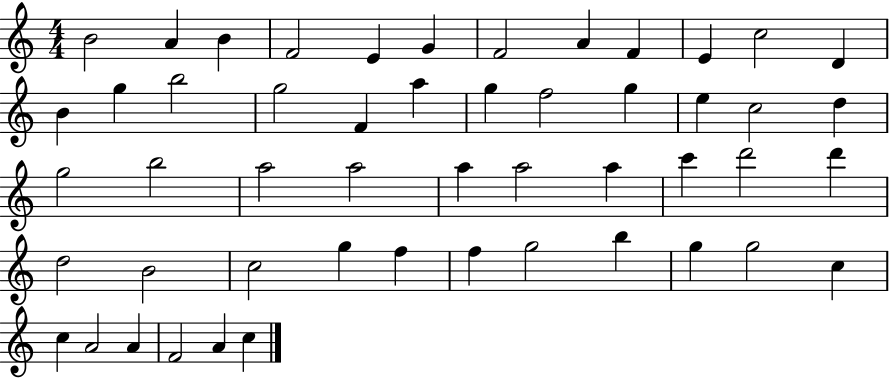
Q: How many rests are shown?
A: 0